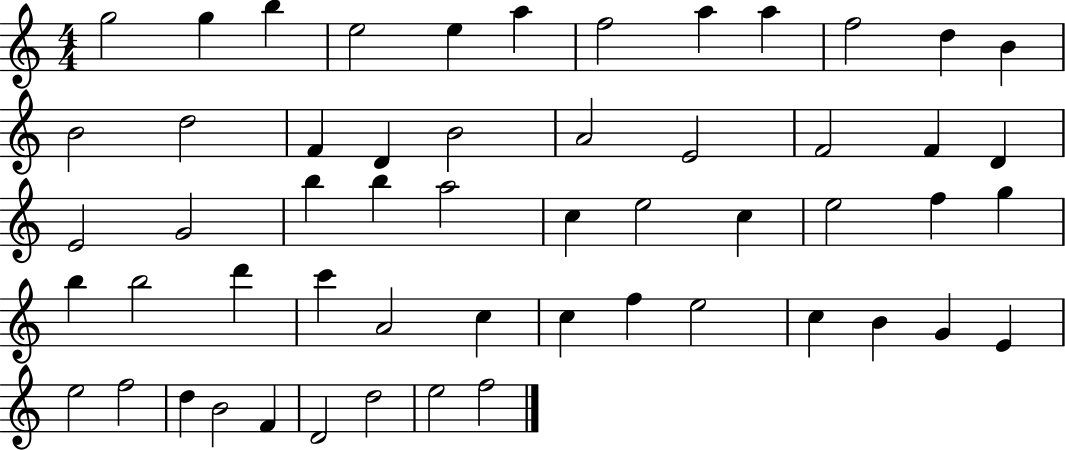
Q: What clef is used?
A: treble